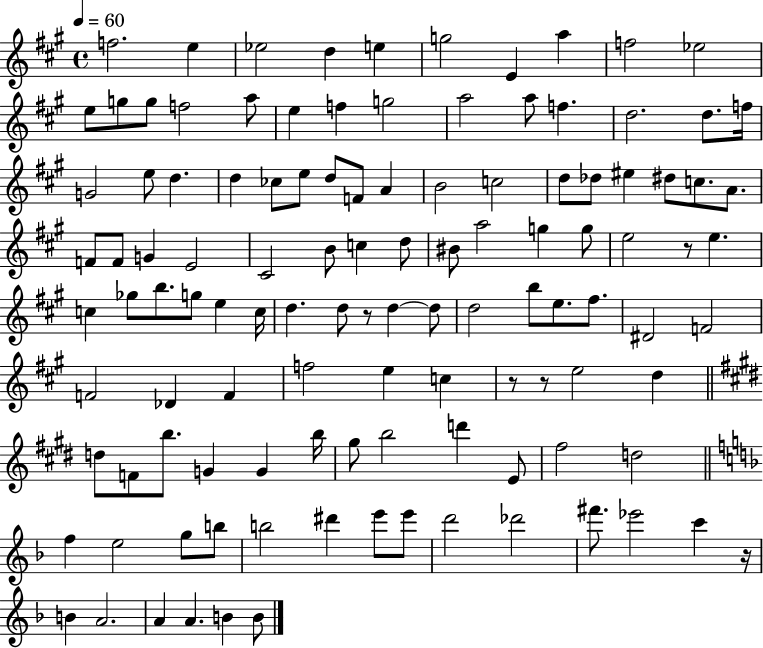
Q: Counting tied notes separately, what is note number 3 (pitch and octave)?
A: Eb5